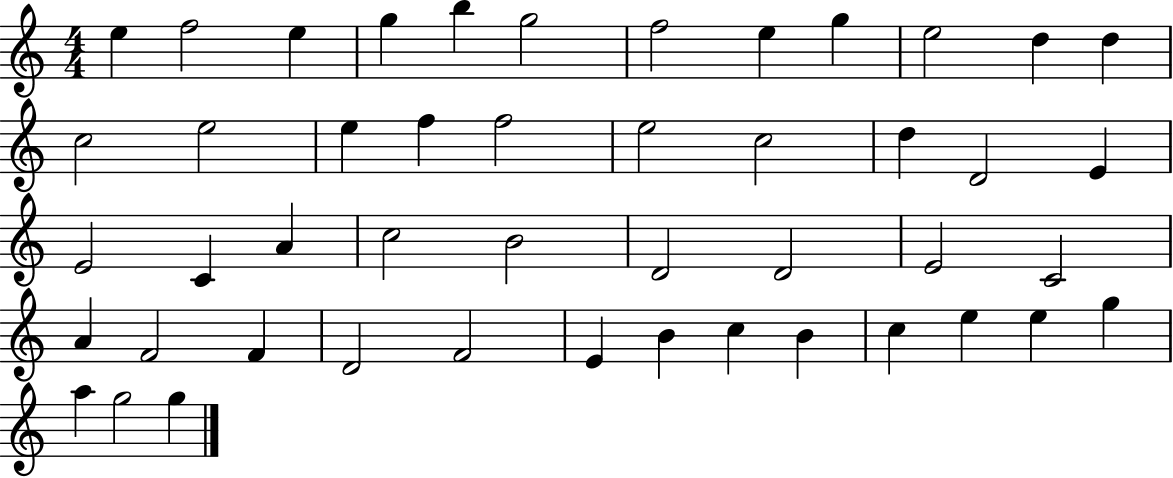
{
  \clef treble
  \numericTimeSignature
  \time 4/4
  \key c \major
  e''4 f''2 e''4 | g''4 b''4 g''2 | f''2 e''4 g''4 | e''2 d''4 d''4 | \break c''2 e''2 | e''4 f''4 f''2 | e''2 c''2 | d''4 d'2 e'4 | \break e'2 c'4 a'4 | c''2 b'2 | d'2 d'2 | e'2 c'2 | \break a'4 f'2 f'4 | d'2 f'2 | e'4 b'4 c''4 b'4 | c''4 e''4 e''4 g''4 | \break a''4 g''2 g''4 | \bar "|."
}